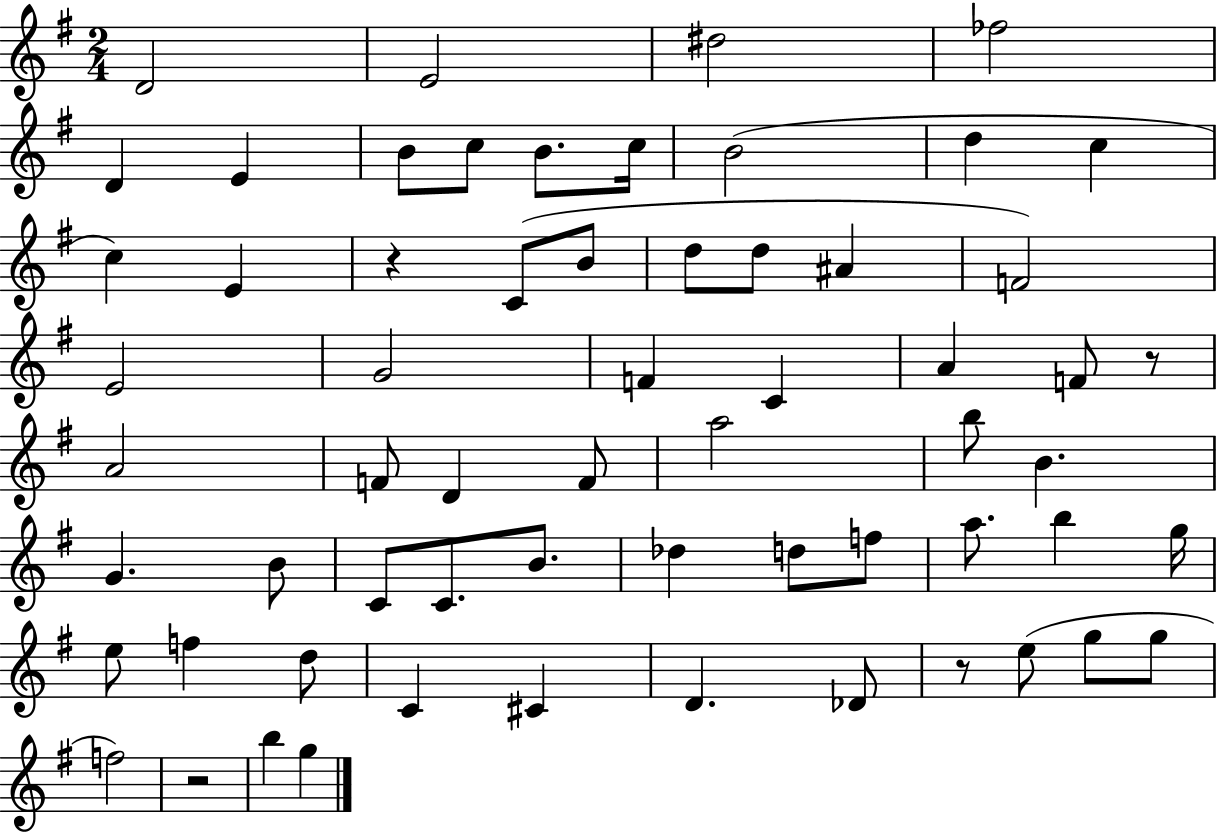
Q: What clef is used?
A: treble